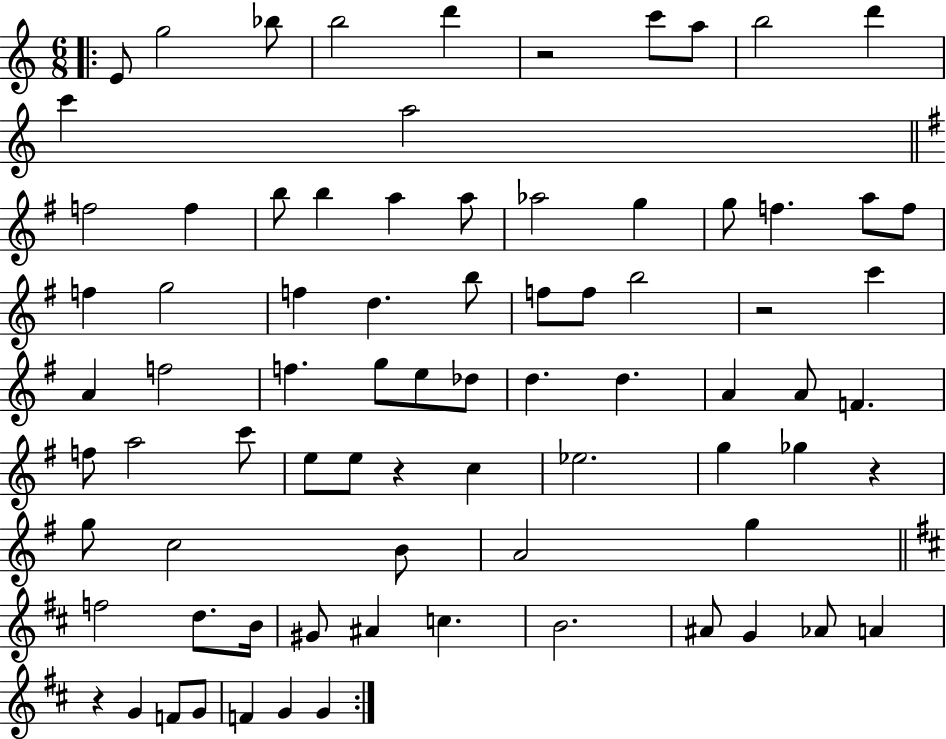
X:1
T:
M:6/8
L:1/8
K:C
|: E g4 _b | b4 d'2 | z4 c' a | b4 d'2 |
c'2 a4 ||
K:Em
=f4 =f2 | b b2 a2 a | _a4 g2 | g =f3 a =f |
=f2 g4 | =f2 d3 b | =f =f b4 | z4 c'2 |
A2 =f4 | =f3 g e _d | d3 d3 | A2 A =F3 |
=f a4 c' | e e z2 c2 | _e6 | g2 _g2 z2 |
g c4 B | A4 g2 ||
K:D
=f4 d3/2 B/2 | ^G ^A2 =c3 | B6 | ^A G2 _A =A2 |
z2 G2 =F G | =F2 G2 G2 :|